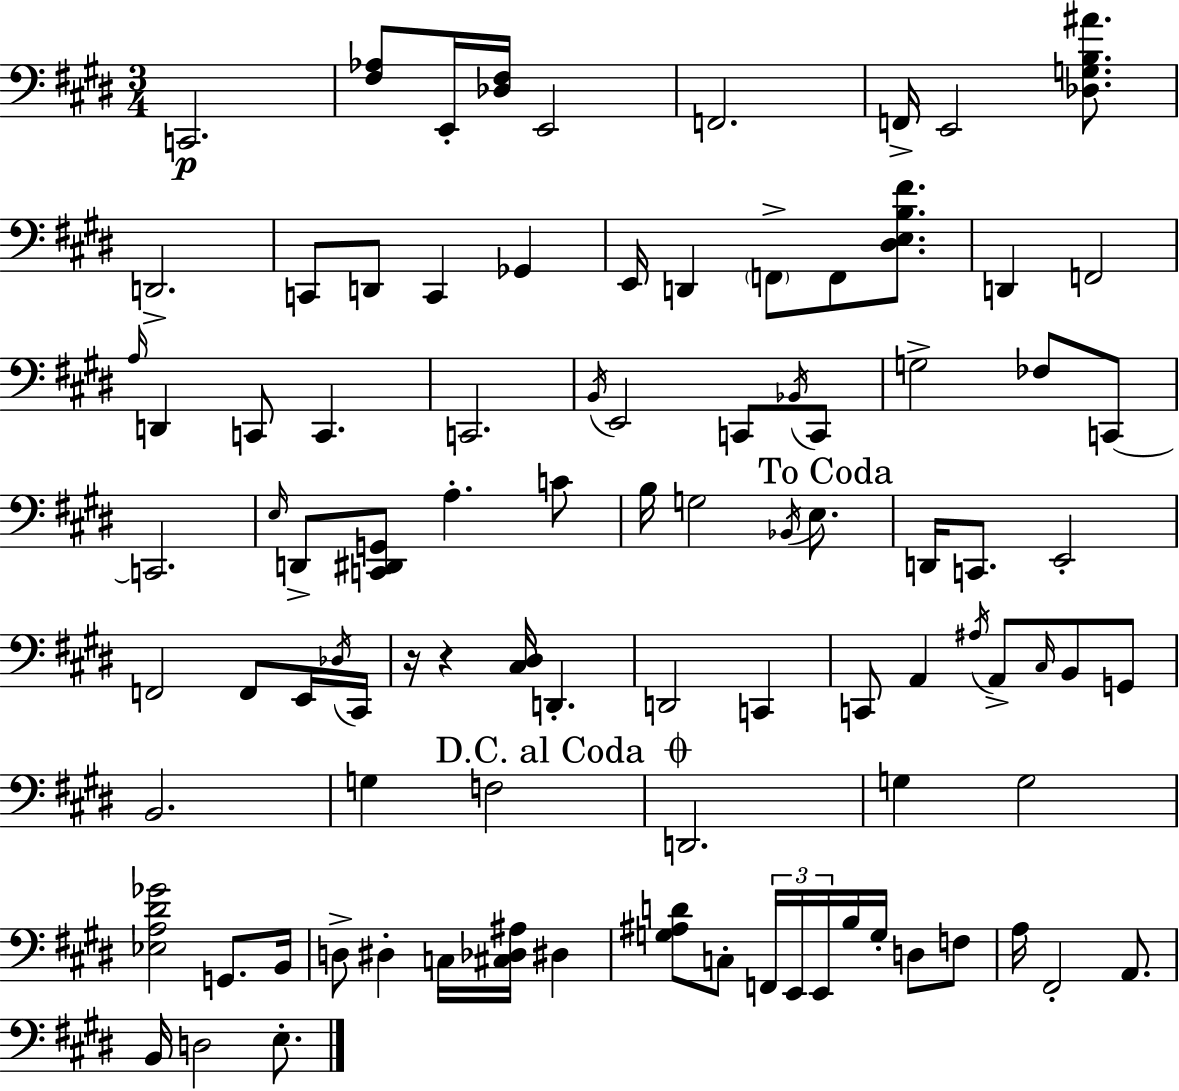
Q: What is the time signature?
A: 3/4